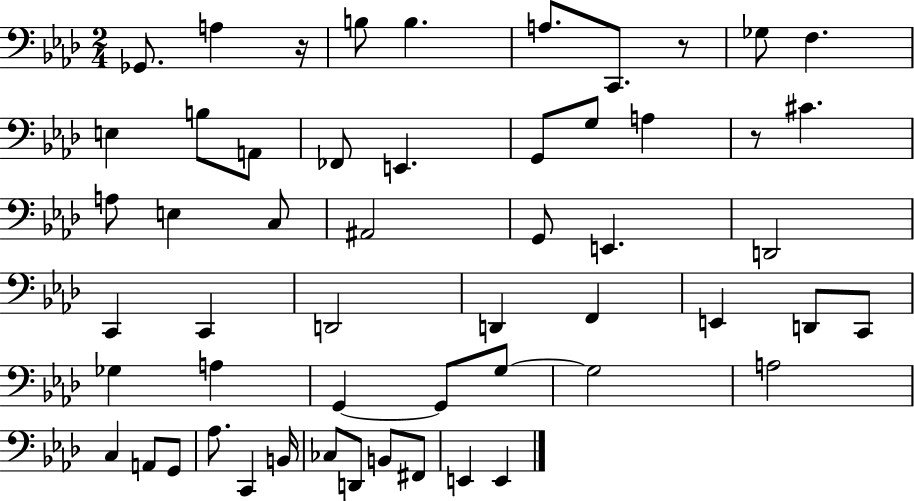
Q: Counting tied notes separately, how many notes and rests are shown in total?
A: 54